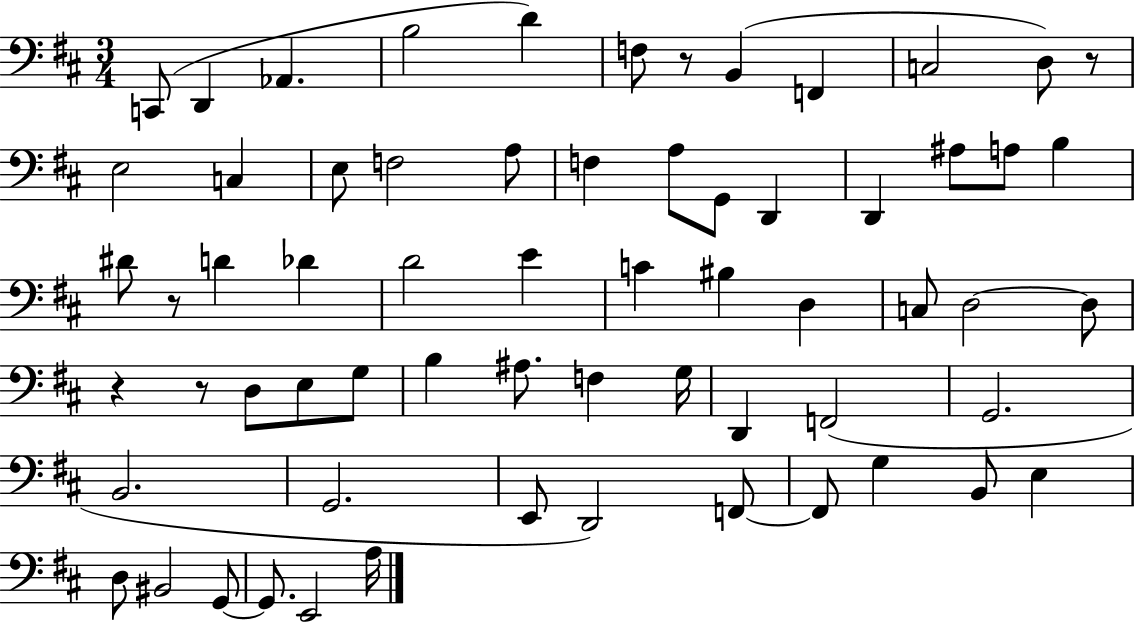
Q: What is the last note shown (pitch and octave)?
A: A3